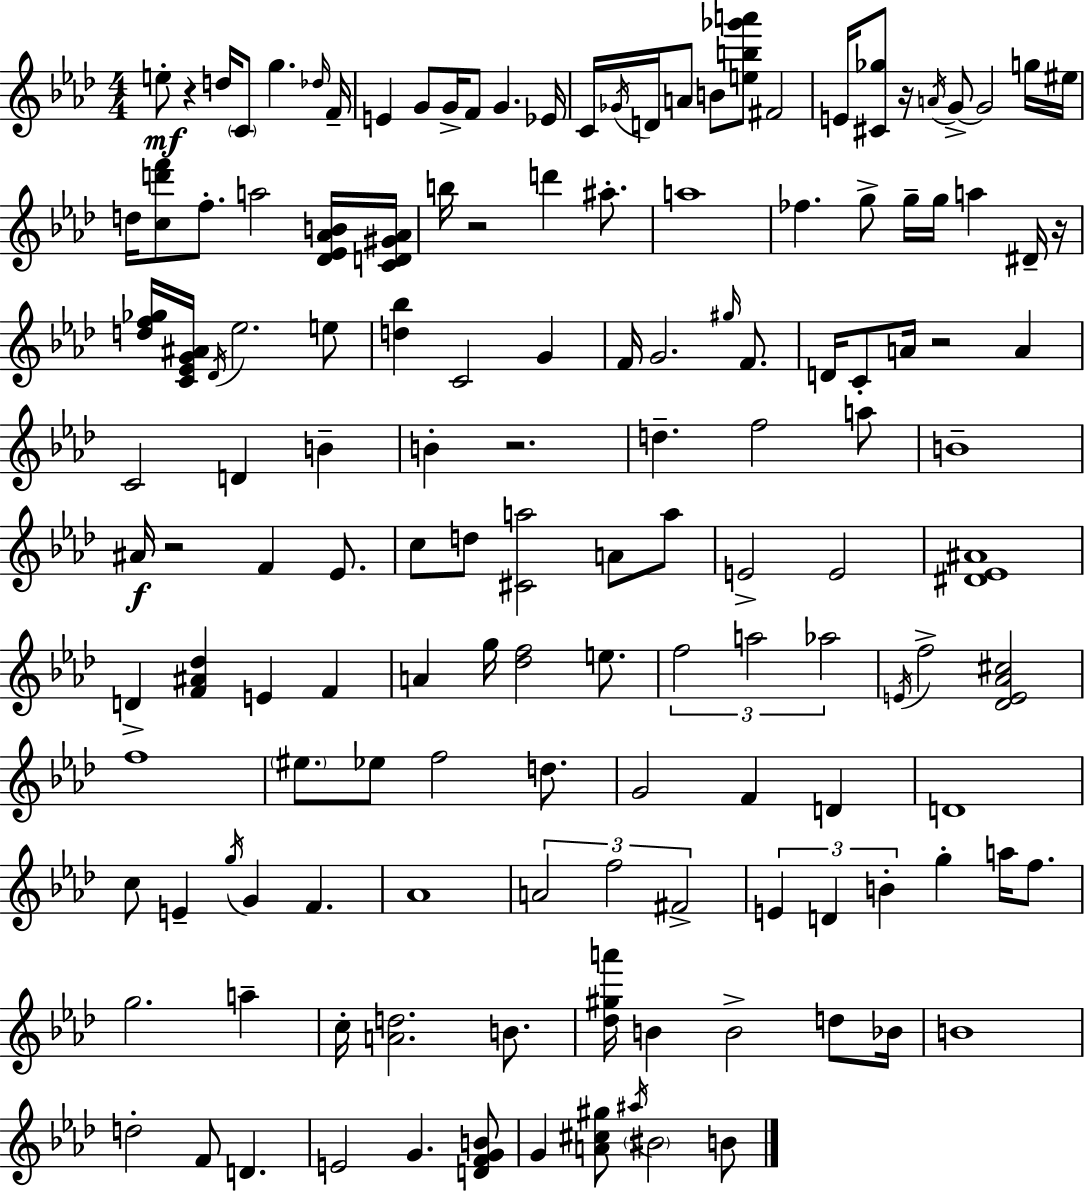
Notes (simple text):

E5/e R/q D5/s C4/e G5/q. {Db5/s} F4/s E4/q G4/e G4/s F4/e G4/q. Eb4/s C4/s {Gb4/s} D4/s A4/e B4/e [E5,B5,Gb6,A6]/e F#4/h E4/s [C#4,Gb5]/e R/s {A4/s} G4/e G4/h G5/s E#5/s D5/s [C5,D6,F6]/e F5/e. A5/h [Db4,Eb4,Ab4,B4]/s [C4,D4,G#4,Ab4]/s B5/s R/h D6/q A#5/e. A5/w Fb5/q. G5/e G5/s G5/s A5/q D#4/s R/s [D5,F5,Gb5]/s [C4,Eb4,G4,A#4]/s {Db4/s} Eb5/h. E5/e [D5,Bb5]/q C4/h G4/q F4/s G4/h. {G#5/s} F4/e. D4/s C4/e A4/s R/h A4/q C4/h D4/q B4/q B4/q R/h. D5/q. F5/h A5/e B4/w A#4/s R/h F4/q Eb4/e. C5/e D5/e [C#4,A5]/h A4/e A5/e E4/h E4/h [D#4,Eb4,A#4]/w D4/q [F4,A#4,Db5]/q E4/q F4/q A4/q G5/s [Db5,F5]/h E5/e. 3(F5/h A5/h Ab5/h) {E4/s} F5/h [Db4,E4,Ab4,C#5]/h F5/w E#5/e. Eb5/e F5/h D5/e. G4/h F4/q D4/q D4/w C5/e E4/q {G5/s} G4/q F4/q. Ab4/w 3(A4/h F5/h F#4/h) 3(E4/q D4/q B4/q) G5/q A5/s F5/e. G5/h. A5/q C5/s [A4,D5]/h. B4/e. [Db5,G#5,A6]/s B4/q B4/h D5/e Bb4/s B4/w D5/h F4/e D4/q. E4/h G4/q. [D4,F4,G4,B4]/e G4/q [A4,C#5,G#5]/e {A#5/s} B#4/h B4/e